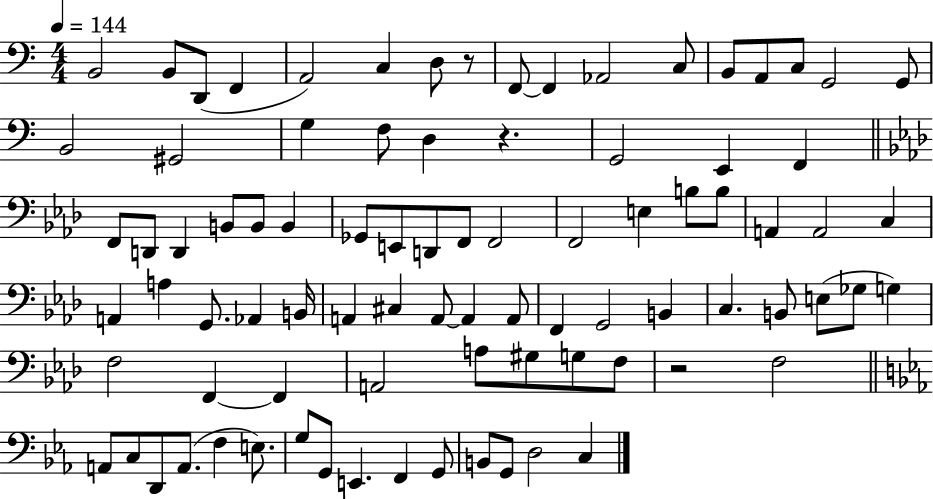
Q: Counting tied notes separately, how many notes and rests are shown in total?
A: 87